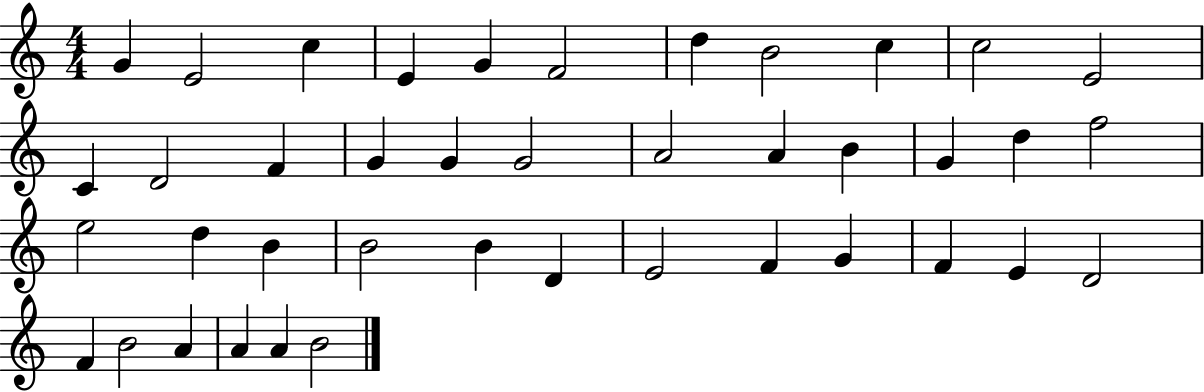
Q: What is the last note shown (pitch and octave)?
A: B4